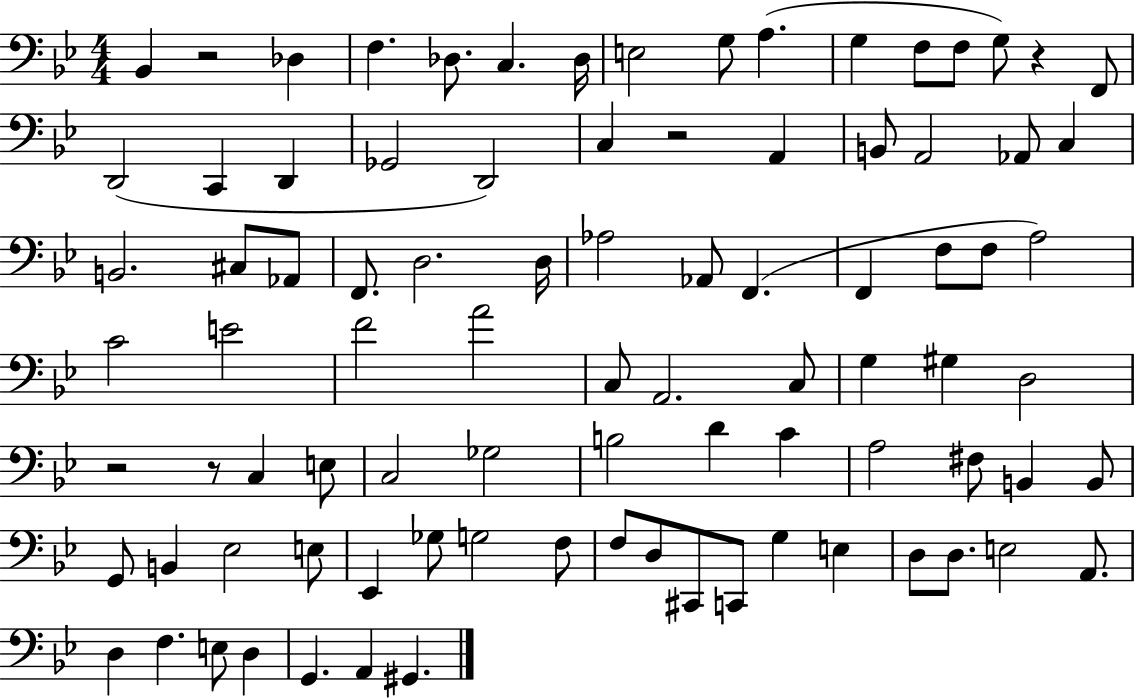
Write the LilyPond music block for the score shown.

{
  \clef bass
  \numericTimeSignature
  \time 4/4
  \key bes \major
  bes,4 r2 des4 | f4. des8. c4. des16 | e2 g8 a4.( | g4 f8 f8 g8) r4 f,8 | \break d,2( c,4 d,4 | ges,2 d,2) | c4 r2 a,4 | b,8 a,2 aes,8 c4 | \break b,2. cis8 aes,8 | f,8. d2. d16 | aes2 aes,8 f,4.( | f,4 f8 f8 a2) | \break c'2 e'2 | f'2 a'2 | c8 a,2. c8 | g4 gis4 d2 | \break r2 r8 c4 e8 | c2 ges2 | b2 d'4 c'4 | a2 fis8 b,4 b,8 | \break g,8 b,4 ees2 e8 | ees,4 ges8 g2 f8 | f8 d8 cis,8 c,8 g4 e4 | d8 d8. e2 a,8. | \break d4 f4. e8 d4 | g,4. a,4 gis,4. | \bar "|."
}